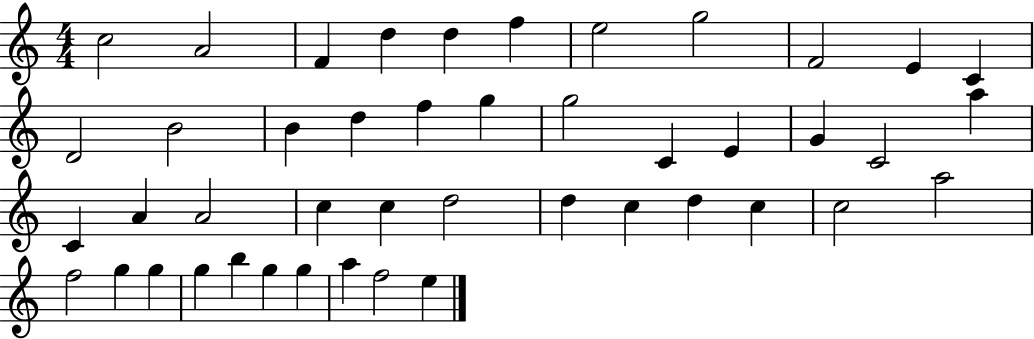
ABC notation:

X:1
T:
M:4/4
L:1/8
K:C
c4 A4 | F2 d2 d2 f2 | e4 g4 | F4 E2 C2 |
D4 B4 | B2 d2 f2 g2 | g4 C2 E2 | G2 C4 a2 |
C2 A2 A4 | c2 c2 d4 | d2 c2 d2 c2 | c4 a4 |
f4 g2 g2 | g2 b2 g2 g2 | a2 f4 e2 |]